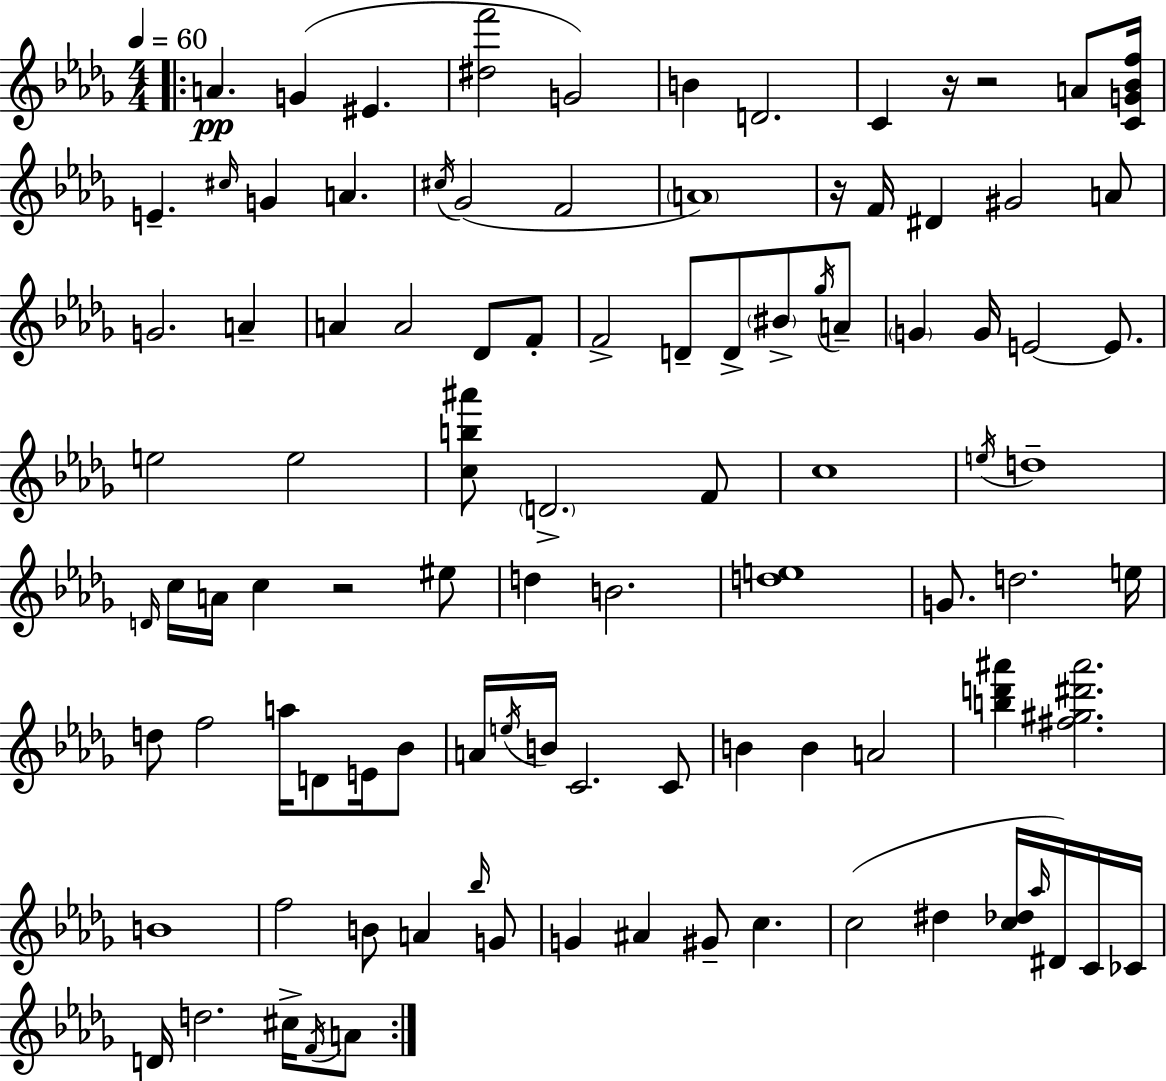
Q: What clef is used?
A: treble